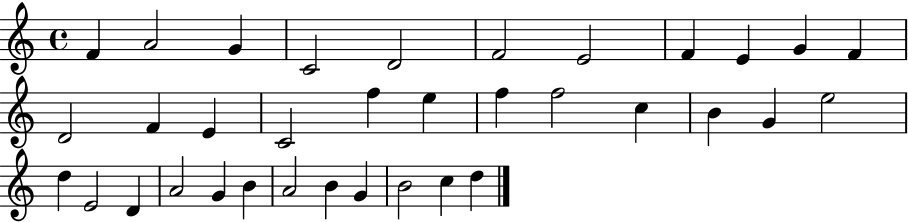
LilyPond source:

{
  \clef treble
  \time 4/4
  \defaultTimeSignature
  \key c \major
  f'4 a'2 g'4 | c'2 d'2 | f'2 e'2 | f'4 e'4 g'4 f'4 | \break d'2 f'4 e'4 | c'2 f''4 e''4 | f''4 f''2 c''4 | b'4 g'4 e''2 | \break d''4 e'2 d'4 | a'2 g'4 b'4 | a'2 b'4 g'4 | b'2 c''4 d''4 | \break \bar "|."
}